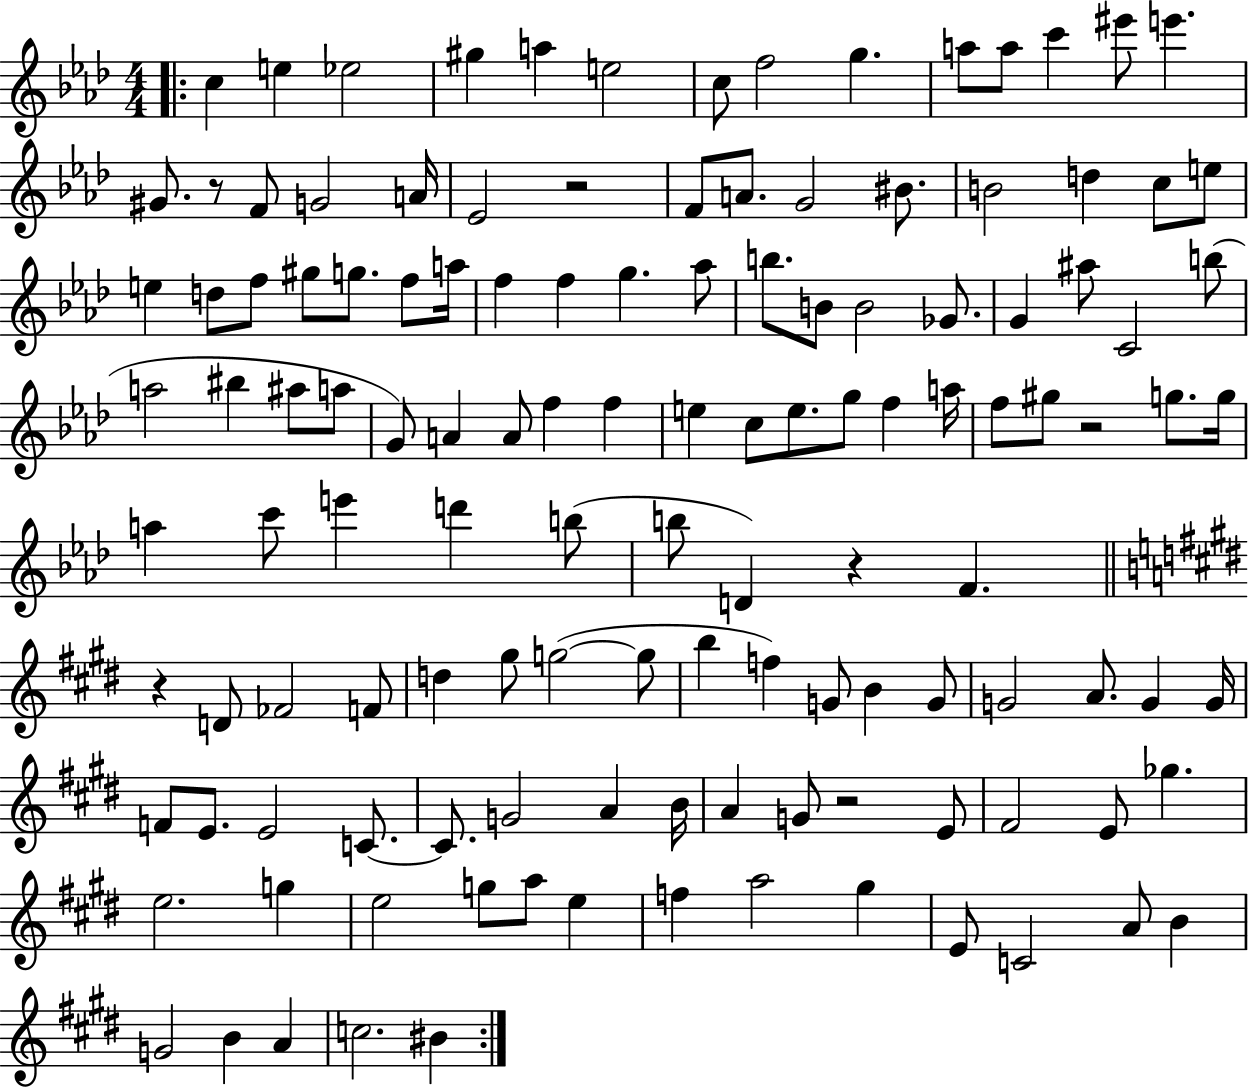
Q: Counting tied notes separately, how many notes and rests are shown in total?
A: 127